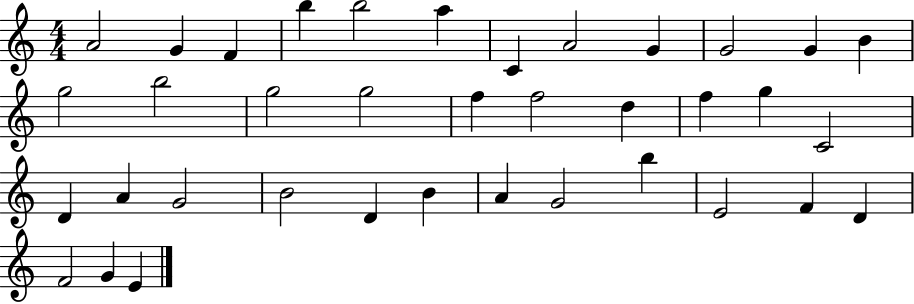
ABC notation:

X:1
T:
M:4/4
L:1/8
K:C
A4 G2 F2 | b2 b4 a2 | C2 A4 G2 | G4 G2 B2 |
g4 b4 | g4 g4 | f2 f4 d2 | f2 g2 C4 |
D2 A2 G4 | B4 D2 B2 | A2 G4 b2 | E4 F2 D2 |
F4 G2 E2 |]